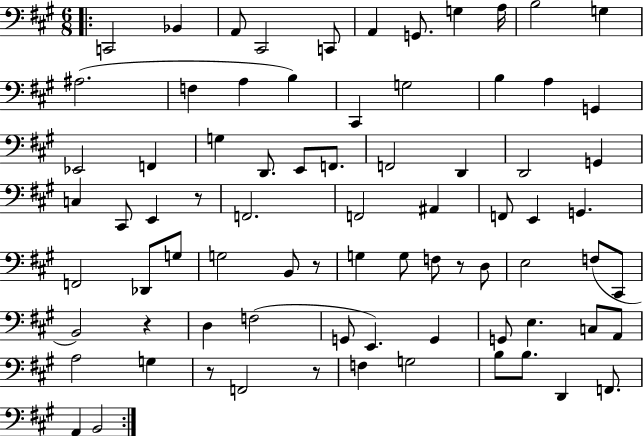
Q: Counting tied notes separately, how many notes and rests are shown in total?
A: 78